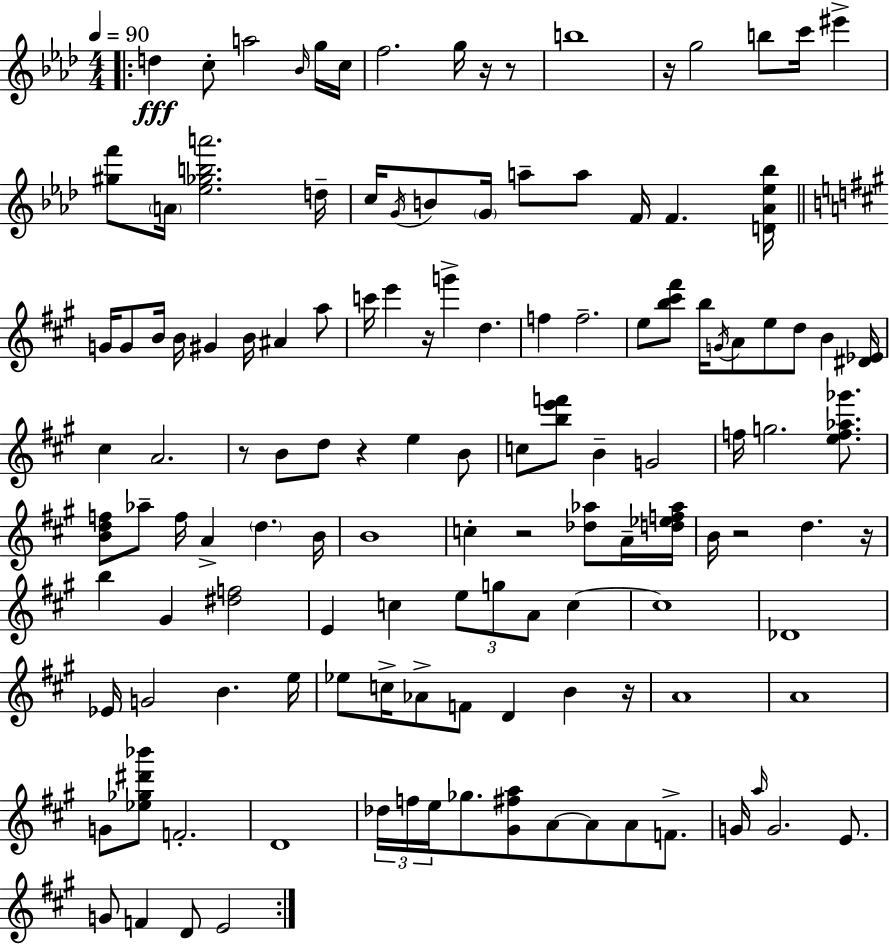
{
  \clef treble
  \numericTimeSignature
  \time 4/4
  \key f \minor
  \tempo 4 = 90
  \repeat volta 2 { \bar ".|:" d''4\fff c''8-. a''2 \grace { bes'16 } g''16 c''16 | f''2. g''16 r16 r8 | b''1 | r16 g''2 b''8 c'''16 eis'''4-> | \break <gis'' f'''>8 \parenthesize a'16 <ees'' ges'' b'' a'''>2. d''16-- | c''16 \acciaccatura { g'16 } b'8 \parenthesize g'16 a''8-- a''8 f'16 f'4. <d' aes' ees'' bes''>16 | \bar "||" \break \key a \major g'16 g'8 b'16 b'16 gis'4 b'16 ais'4 a''8 | c'''16 e'''4 r16 g'''4-> d''4. | f''4 f''2.-- | e''8 <b'' cis''' fis'''>8 b''16 \acciaccatura { g'16 } a'8 e''8 d''8 b'4 <dis' ees'>16 | \break cis''4 a'2. | r8 b'8 d''8 r4 e''4 b'8 | c''8 <b'' e''' f'''>8 b'4-- g'2 | f''16 g''2. <e'' f'' aes'' ges'''>8. | \break <b' d'' f''>8 aes''8-- f''16 a'4-> \parenthesize d''4. b'16 | b'1 | c''4-. r2 <des'' aes''>8 a'16-- <d'' ees'' f'' aes''>16 | b'16 r2 d''4. r16 | \break b''4 gis'4 <dis'' f''>2 | e'4 c''4 \tuplet 3/2 { e''8 g''8 a'8 } c''4~ | c''1 | des'1 | \break ees'16 g'2 b'4. e''16 | ees''8 c''16-> aes'8-> f'8 d'4 b'4 r16 | a'1 | a'1 | \break g'8 <ees'' ges'' dis''' bes'''>8 f'2.-. | d'1 | \tuplet 3/2 { des''16 f''16 e''16 } ges''8. <gis' fis'' a''>8 a'8~ a'8 a'8 f'8.-> | g'16 \grace { a''16 } g'2. e'8. | \break g'8 f'4 d'8 e'2 | }
}